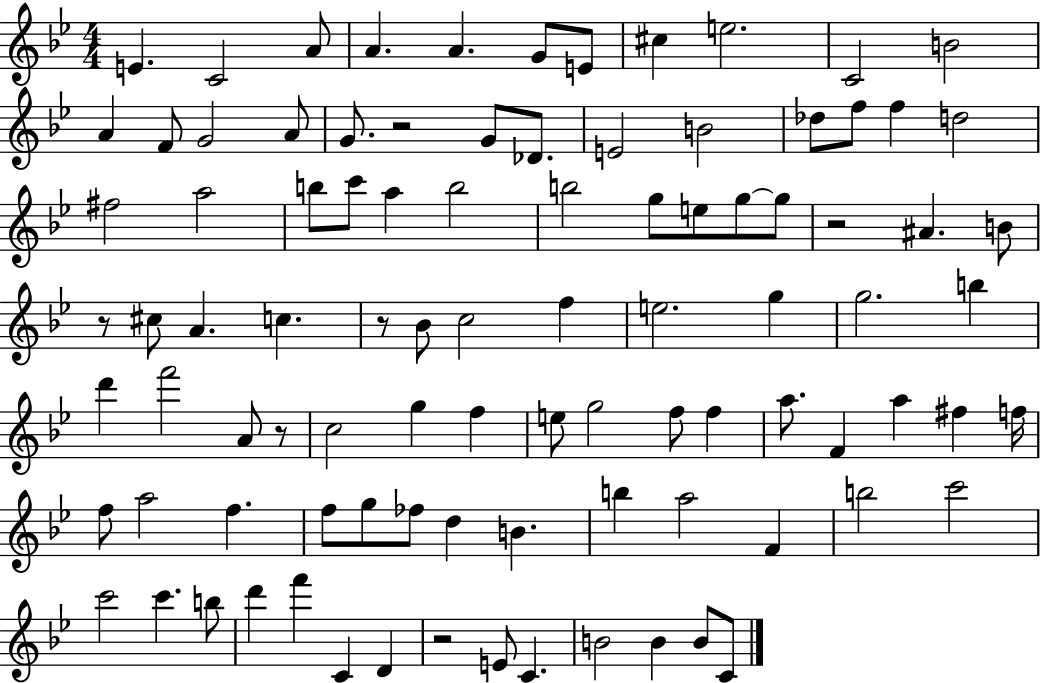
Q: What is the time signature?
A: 4/4